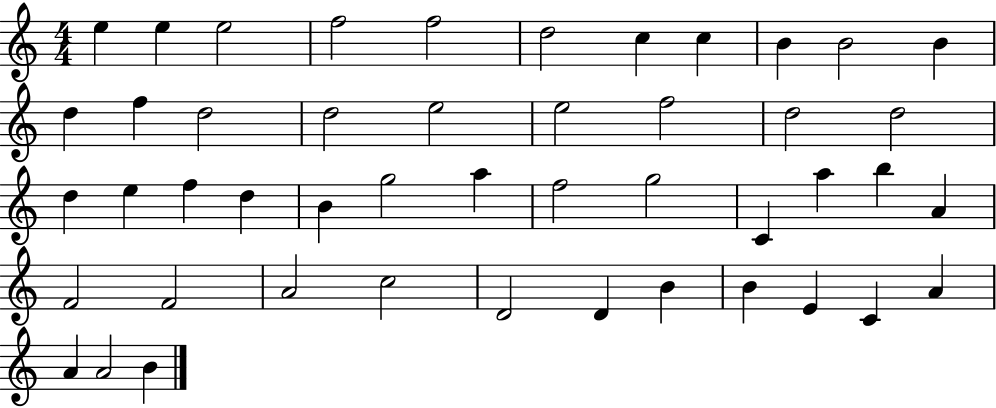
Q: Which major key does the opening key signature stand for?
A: C major